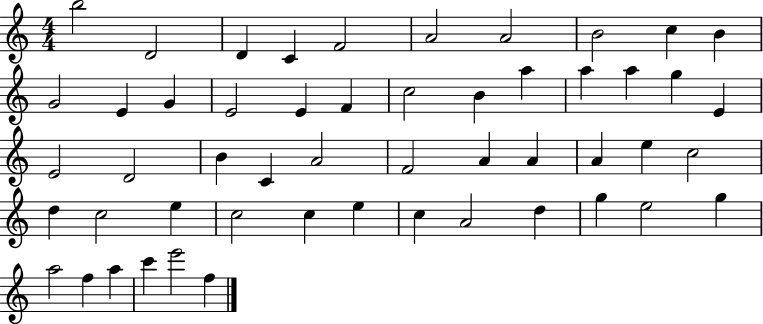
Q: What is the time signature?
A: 4/4